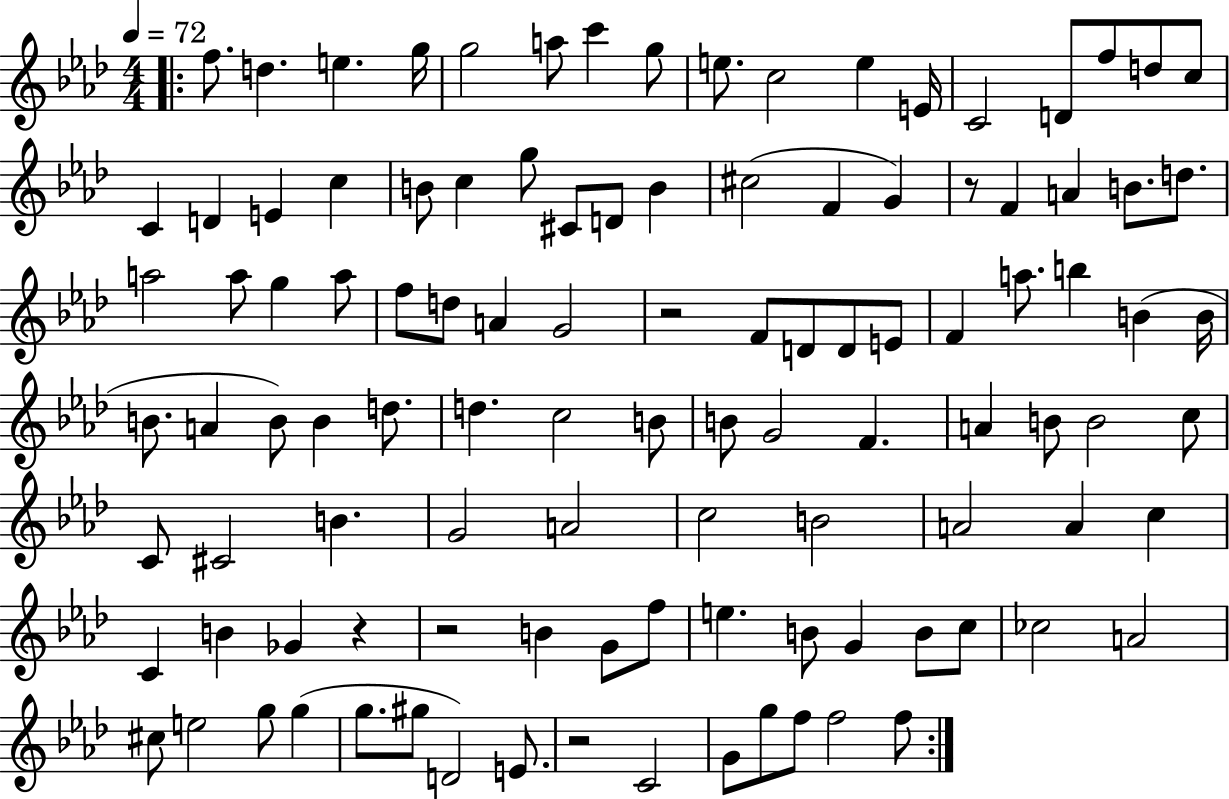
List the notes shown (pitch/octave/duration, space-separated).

F5/e. D5/q. E5/q. G5/s G5/h A5/e C6/q G5/e E5/e. C5/h E5/q E4/s C4/h D4/e F5/e D5/e C5/e C4/q D4/q E4/q C5/q B4/e C5/q G5/e C#4/e D4/e B4/q C#5/h F4/q G4/q R/e F4/q A4/q B4/e. D5/e. A5/h A5/e G5/q A5/e F5/e D5/e A4/q G4/h R/h F4/e D4/e D4/e E4/e F4/q A5/e. B5/q B4/q B4/s B4/e. A4/q B4/e B4/q D5/e. D5/q. C5/h B4/e B4/e G4/h F4/q. A4/q B4/e B4/h C5/e C4/e C#4/h B4/q. G4/h A4/h C5/h B4/h A4/h A4/q C5/q C4/q B4/q Gb4/q R/q R/h B4/q G4/e F5/e E5/q. B4/e G4/q B4/e C5/e Cb5/h A4/h C#5/e E5/h G5/e G5/q G5/e. G#5/e D4/h E4/e. R/h C4/h G4/e G5/e F5/e F5/h F5/e